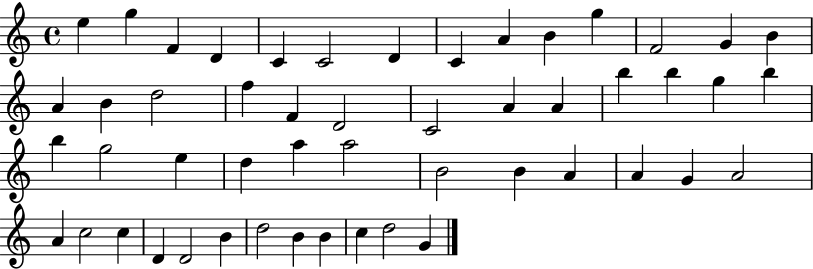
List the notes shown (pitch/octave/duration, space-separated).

E5/q G5/q F4/q D4/q C4/q C4/h D4/q C4/q A4/q B4/q G5/q F4/h G4/q B4/q A4/q B4/q D5/h F5/q F4/q D4/h C4/h A4/q A4/q B5/q B5/q G5/q B5/q B5/q G5/h E5/q D5/q A5/q A5/h B4/h B4/q A4/q A4/q G4/q A4/h A4/q C5/h C5/q D4/q D4/h B4/q D5/h B4/q B4/q C5/q D5/h G4/q